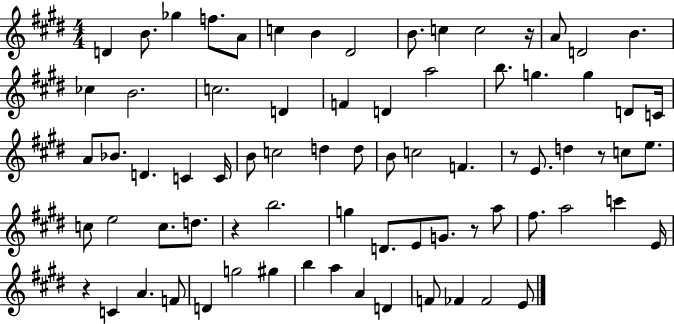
D4/q B4/e. Gb5/q F5/e. A4/e C5/q B4/q D#4/h B4/e. C5/q C5/h R/s A4/e D4/h B4/q. Cb5/q B4/h. C5/h. D4/q F4/q D4/q A5/h B5/e. G5/q. G5/q D4/e C4/s A4/e Bb4/e. D4/q. C4/q C4/s B4/e C5/h D5/q D5/e B4/e C5/h F4/q. R/e E4/e. D5/q R/e C5/e E5/e. C5/e E5/h C5/e. D5/e. R/q B5/h. G5/q D4/e. E4/e G4/e. R/e A5/e F#5/e. A5/h C6/q E4/s R/q C4/q A4/q. F4/e D4/q G5/h G#5/q B5/q A5/q A4/q D4/q F4/e Fb4/q Fb4/h E4/e